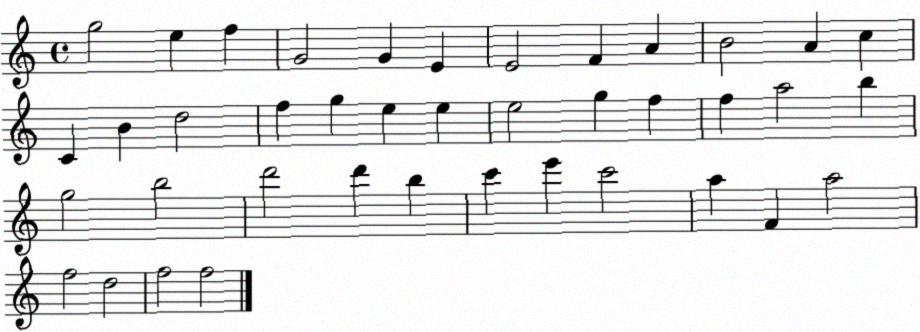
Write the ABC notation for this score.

X:1
T:
M:C
L:1/8
K:C
g4 e2 f2 | G4 G2 E2 | E4 F2 A2 | B4 A2 c2 |
C2 B2 d4 | f2 g2 e2 e2 | e4 g2 f2 | f2 a4 b2 |
g4 b4 | d'4 d'2 b2 | c'2 e'2 c'4 | a2 F2 a4 |
f4 d4 | f4 f4 |]